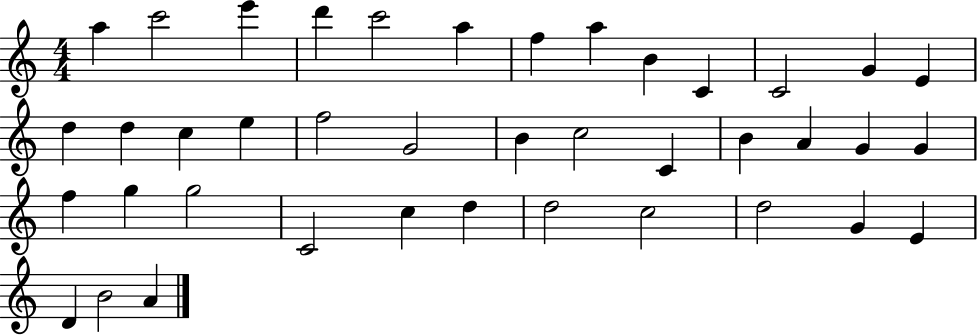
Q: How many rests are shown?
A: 0